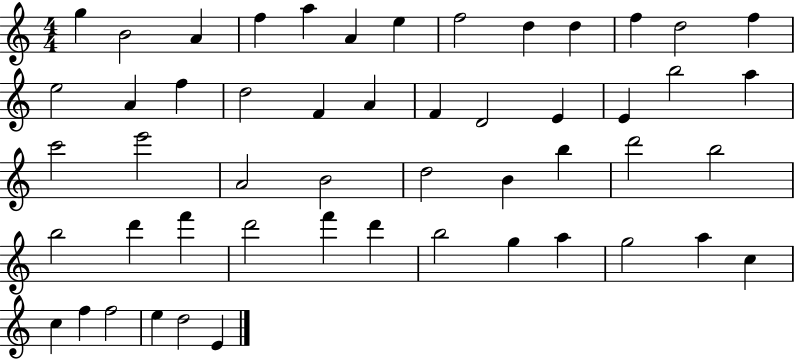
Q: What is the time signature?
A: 4/4